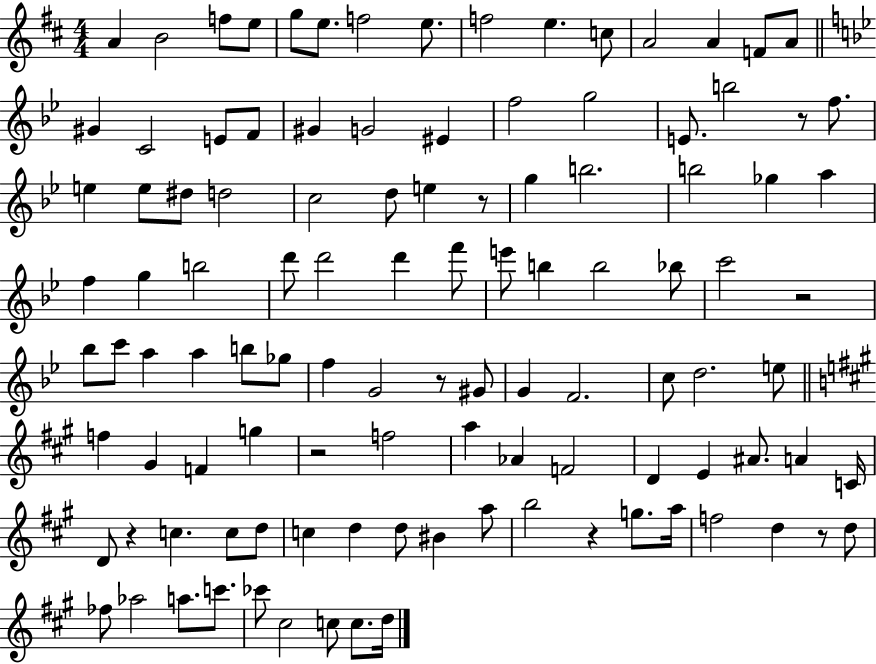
A4/q B4/h F5/e E5/e G5/e E5/e. F5/h E5/e. F5/h E5/q. C5/e A4/h A4/q F4/e A4/e G#4/q C4/h E4/e F4/e G#4/q G4/h E#4/q F5/h G5/h E4/e. B5/h R/e F5/e. E5/q E5/e D#5/e D5/h C5/h D5/e E5/q R/e G5/q B5/h. B5/h Gb5/q A5/q F5/q G5/q B5/h D6/e D6/h D6/q F6/e E6/e B5/q B5/h Bb5/e C6/h R/h Bb5/e C6/e A5/q A5/q B5/e Gb5/e F5/q G4/h R/e G#4/e G4/q F4/h. C5/e D5/h. E5/e F5/q G#4/q F4/q G5/q R/h F5/h A5/q Ab4/q F4/h D4/q E4/q A#4/e. A4/q C4/s D4/e R/q C5/q. C5/e D5/e C5/q D5/q D5/e B#4/q A5/e B5/h R/q G5/e. A5/s F5/h D5/q R/e D5/e Fb5/e Ab5/h A5/e. C6/e. Cb6/e C#5/h C5/e C5/e. D5/s